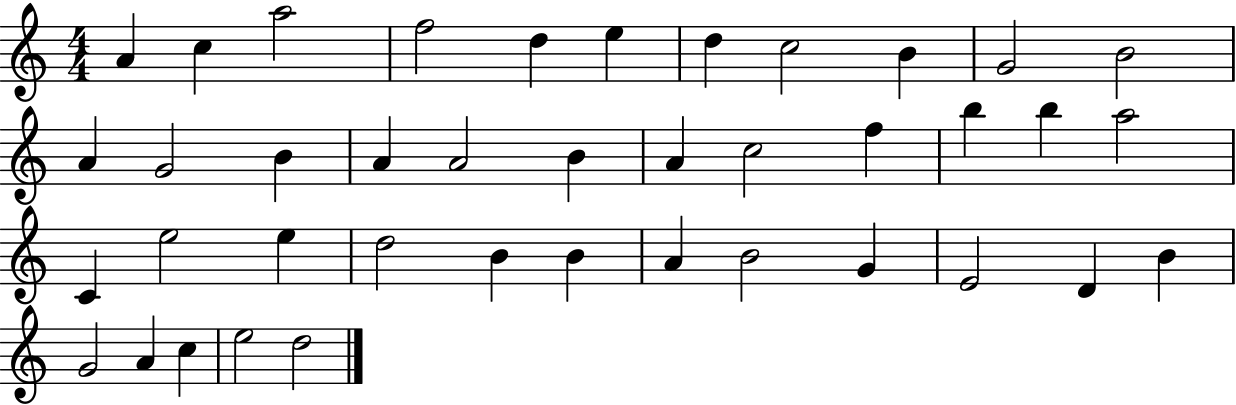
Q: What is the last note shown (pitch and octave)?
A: D5